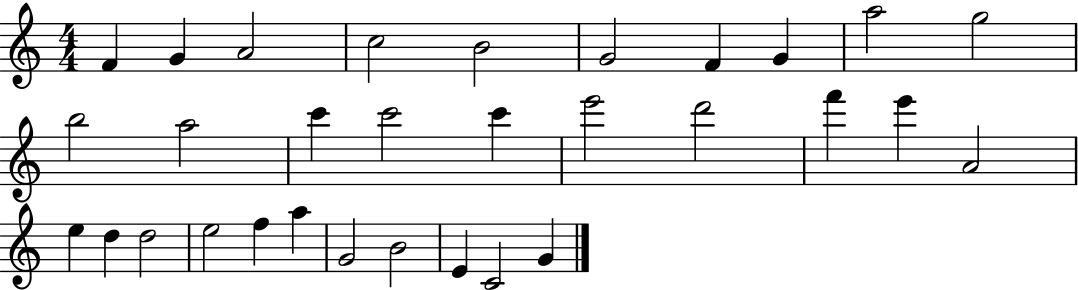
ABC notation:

X:1
T:
M:4/4
L:1/8
K:C
F2 G2 A4 | c4 B4 | G4 F2 G2 | a4 g4 |
b4 a4 | c'2 c'4 c'2 | e'4 d'4 | f'2 e'2 A4 |
e2 d2 d4 | e4 f2 a2 | G4 B4 | E2 C4 G2 |]